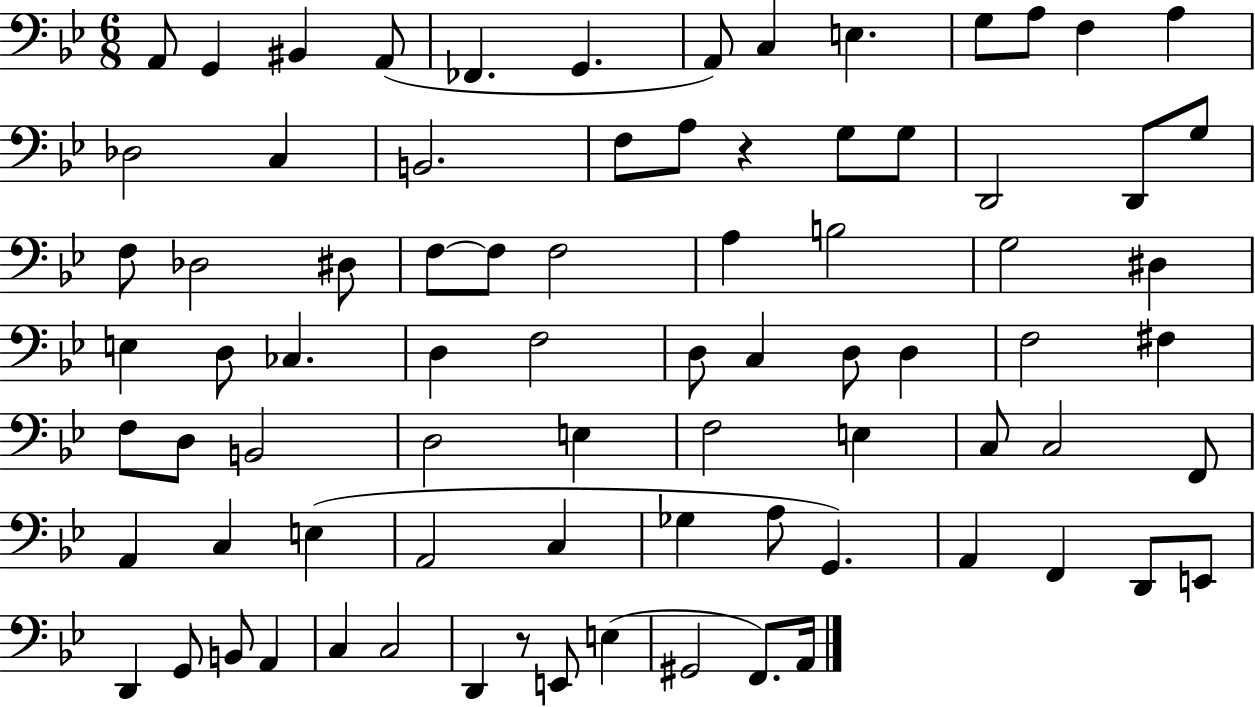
A2/e G2/q B#2/q A2/e Fb2/q. G2/q. A2/e C3/q E3/q. G3/e A3/e F3/q A3/q Db3/h C3/q B2/h. F3/e A3/e R/q G3/e G3/e D2/h D2/e G3/e F3/e Db3/h D#3/e F3/e F3/e F3/h A3/q B3/h G3/h D#3/q E3/q D3/e Cb3/q. D3/q F3/h D3/e C3/q D3/e D3/q F3/h F#3/q F3/e D3/e B2/h D3/h E3/q F3/h E3/q C3/e C3/h F2/e A2/q C3/q E3/q A2/h C3/q Gb3/q A3/e G2/q. A2/q F2/q D2/e E2/e D2/q G2/e B2/e A2/q C3/q C3/h D2/q R/e E2/e E3/q G#2/h F2/e. A2/s